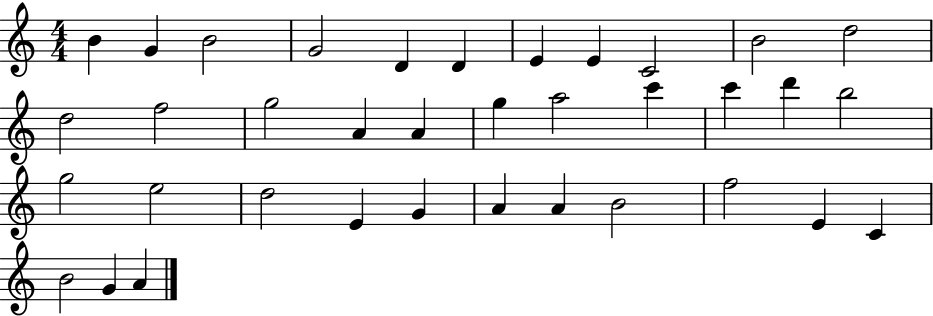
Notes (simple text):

B4/q G4/q B4/h G4/h D4/q D4/q E4/q E4/q C4/h B4/h D5/h D5/h F5/h G5/h A4/q A4/q G5/q A5/h C6/q C6/q D6/q B5/h G5/h E5/h D5/h E4/q G4/q A4/q A4/q B4/h F5/h E4/q C4/q B4/h G4/q A4/q